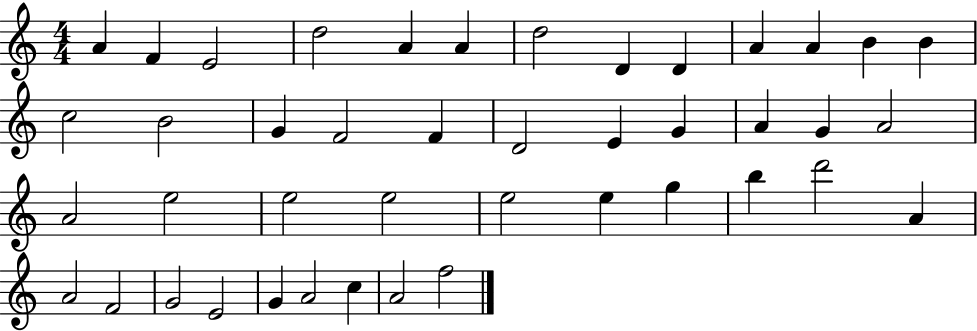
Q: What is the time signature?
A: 4/4